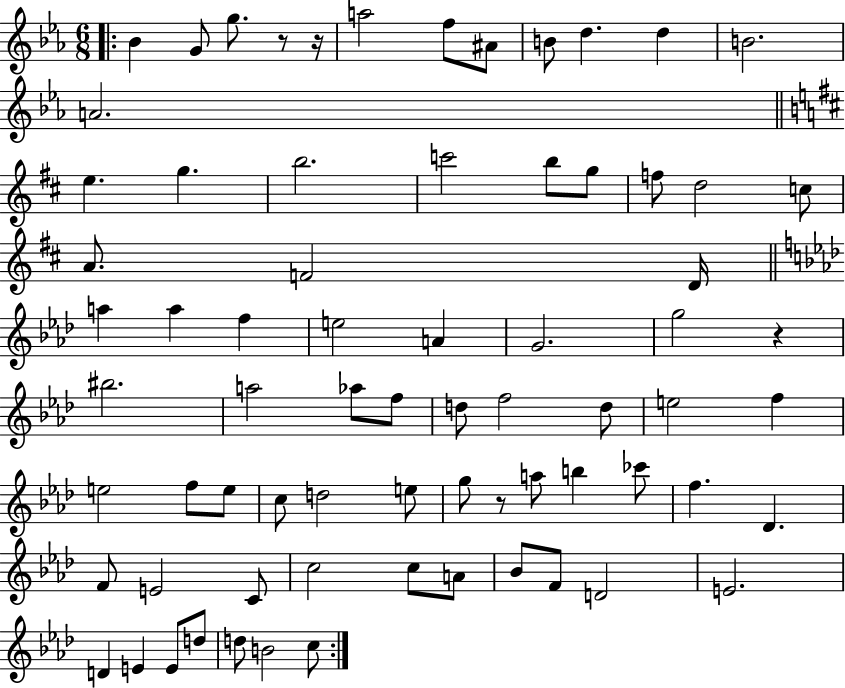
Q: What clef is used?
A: treble